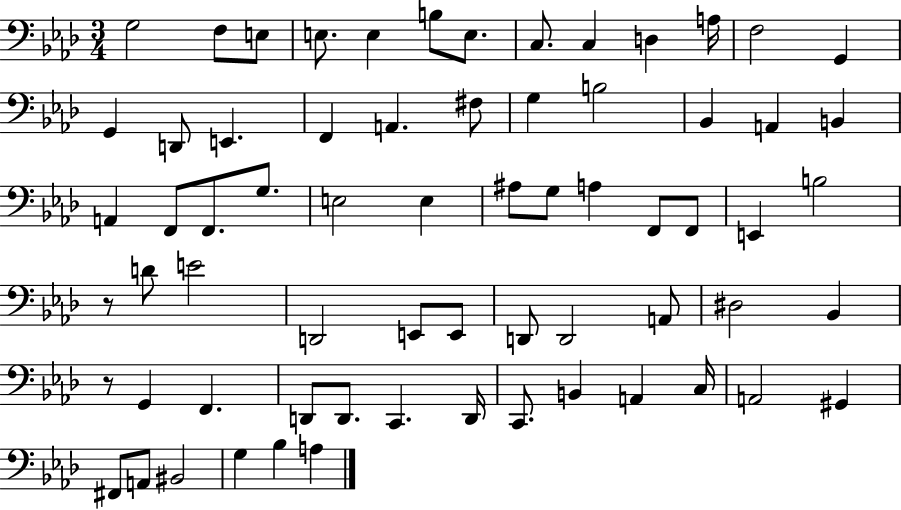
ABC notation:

X:1
T:
M:3/4
L:1/8
K:Ab clef=bass
G,4 F, =E, | =E,3/2 =E,2 =B, =E,3/2 | C,3/2 C,2 =D,2 =A,/2 | F,4 G,,2 |
G,,2 =D,, =E,,3 | F,,2 =A,,3 ^F, | G,2 =B,4 | B,,2 =A,,2 =B,,2 |
=A,,2 F,, F,,3/2 G,3/2 | =E,4 =E,2 | ^A, G, =A,2 F,, F,, | =E,,2 =B,4 |
z =D =E4 | =D,,4 =E,, =E,, | =D,, =D,,4 =A,, | ^D,4 B,,2 |
z G,,2 F,,3 | =D,, =D,,3/2 C,,3 =D,,/2 | C,,3/2 =B,,2 =A,,2 C,/2 | =A,,4 ^G,,2 |
^F,, =A,, ^B,,4 | G,2 B,2 =A,2 |]